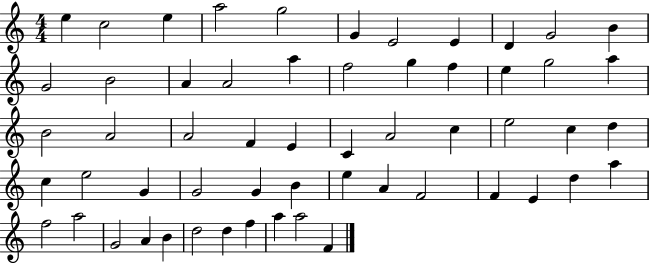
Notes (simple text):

E5/q C5/h E5/q A5/h G5/h G4/q E4/h E4/q D4/q G4/h B4/q G4/h B4/h A4/q A4/h A5/q F5/h G5/q F5/q E5/q G5/h A5/q B4/h A4/h A4/h F4/q E4/q C4/q A4/h C5/q E5/h C5/q D5/q C5/q E5/h G4/q G4/h G4/q B4/q E5/q A4/q F4/h F4/q E4/q D5/q A5/q F5/h A5/h G4/h A4/q B4/q D5/h D5/q F5/q A5/q A5/h F4/q